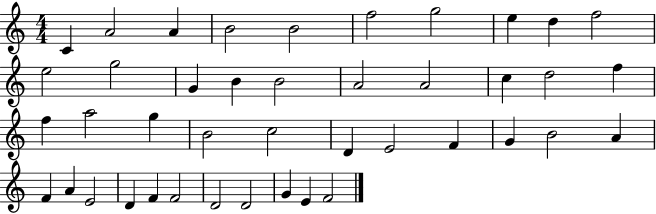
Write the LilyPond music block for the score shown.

{
  \clef treble
  \numericTimeSignature
  \time 4/4
  \key c \major
  c'4 a'2 a'4 | b'2 b'2 | f''2 g''2 | e''4 d''4 f''2 | \break e''2 g''2 | g'4 b'4 b'2 | a'2 a'2 | c''4 d''2 f''4 | \break f''4 a''2 g''4 | b'2 c''2 | d'4 e'2 f'4 | g'4 b'2 a'4 | \break f'4 a'4 e'2 | d'4 f'4 f'2 | d'2 d'2 | g'4 e'4 f'2 | \break \bar "|."
}